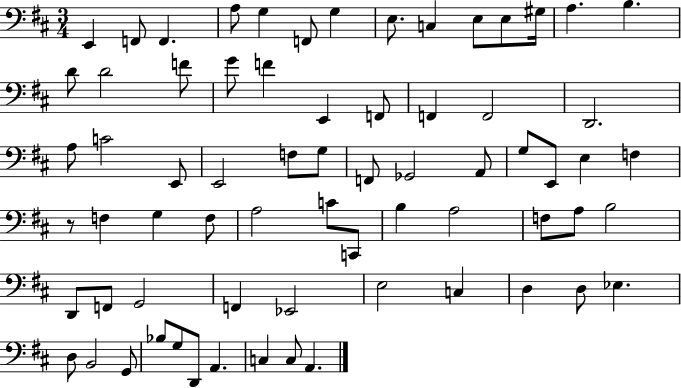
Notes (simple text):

E2/q F2/e F2/q. A3/e G3/q F2/e G3/q E3/e. C3/q E3/e E3/e G#3/s A3/q. B3/q. D4/e D4/h F4/e G4/e F4/q E2/q F2/e F2/q F2/h D2/h. A3/e C4/h E2/e E2/h F3/e G3/e F2/e Gb2/h A2/e G3/e E2/e E3/q F3/q R/e F3/q G3/q F3/e A3/h C4/e C2/e B3/q A3/h F3/e A3/e B3/h D2/e F2/e G2/h F2/q Eb2/h E3/h C3/q D3/q D3/e Eb3/q. D3/e B2/h G2/e Bb3/e G3/e D2/e A2/q. C3/q C3/e A2/q.